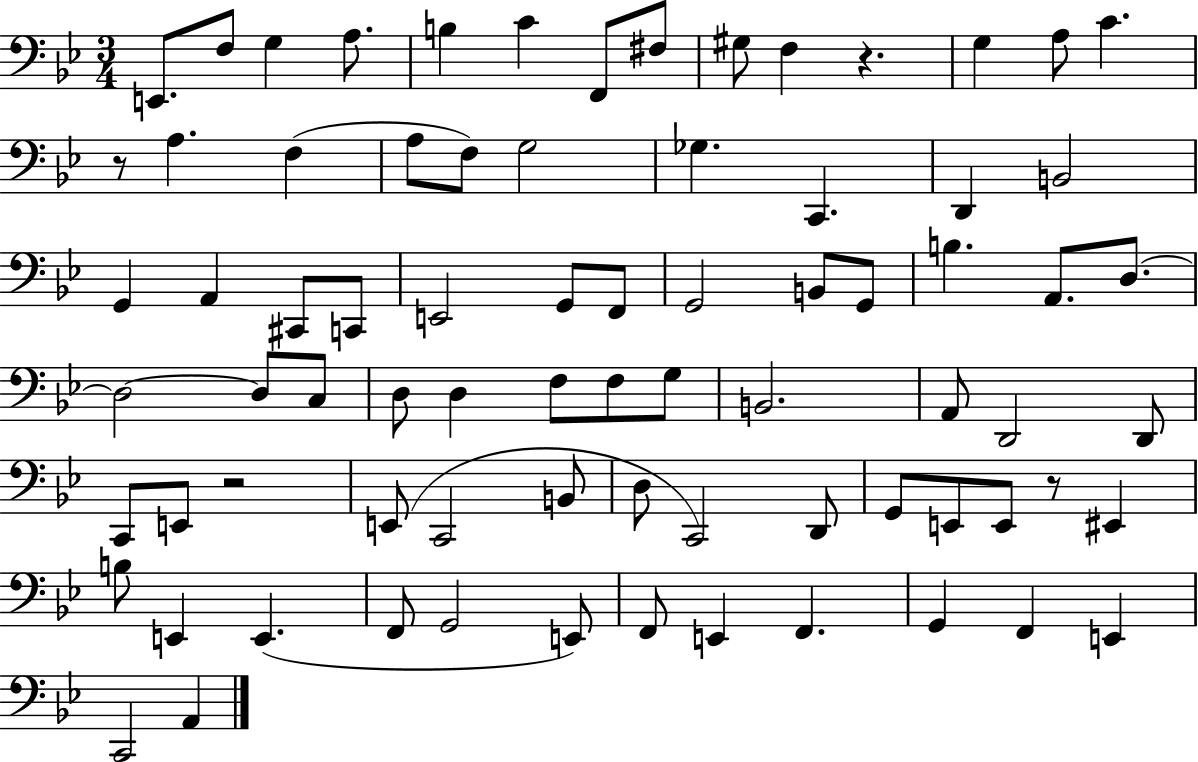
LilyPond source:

{
  \clef bass
  \numericTimeSignature
  \time 3/4
  \key bes \major
  e,8. f8 g4 a8. | b4 c'4 f,8 fis8 | gis8 f4 r4. | g4 a8 c'4. | \break r8 a4. f4( | a8 f8) g2 | ges4. c,4. | d,4 b,2 | \break g,4 a,4 cis,8 c,8 | e,2 g,8 f,8 | g,2 b,8 g,8 | b4. a,8. d8.~ | \break d2~ d8 c8 | d8 d4 f8 f8 g8 | b,2. | a,8 d,2 d,8 | \break c,8 e,8 r2 | e,8( c,2 b,8 | d8 c,2) d,8 | g,8 e,8 e,8 r8 eis,4 | \break b8 e,4 e,4.( | f,8 g,2 e,8) | f,8 e,4 f,4. | g,4 f,4 e,4 | \break c,2 a,4 | \bar "|."
}